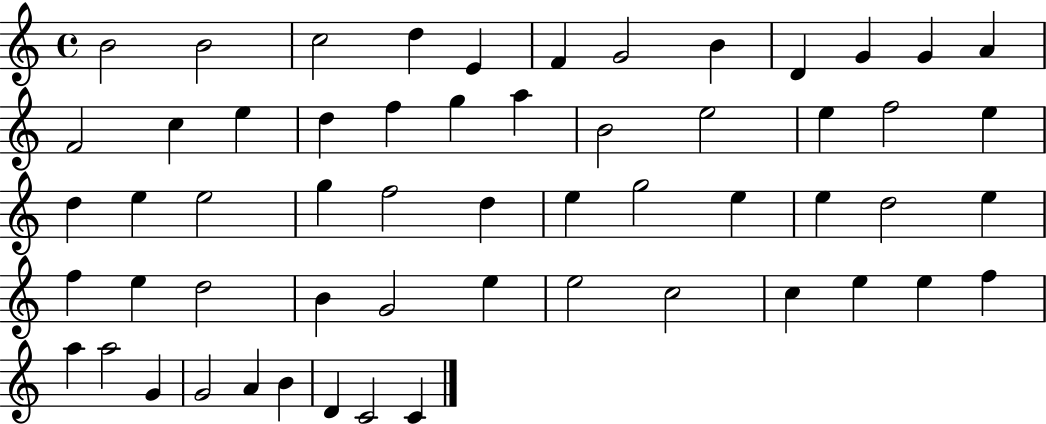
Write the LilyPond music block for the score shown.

{
  \clef treble
  \time 4/4
  \defaultTimeSignature
  \key c \major
  b'2 b'2 | c''2 d''4 e'4 | f'4 g'2 b'4 | d'4 g'4 g'4 a'4 | \break f'2 c''4 e''4 | d''4 f''4 g''4 a''4 | b'2 e''2 | e''4 f''2 e''4 | \break d''4 e''4 e''2 | g''4 f''2 d''4 | e''4 g''2 e''4 | e''4 d''2 e''4 | \break f''4 e''4 d''2 | b'4 g'2 e''4 | e''2 c''2 | c''4 e''4 e''4 f''4 | \break a''4 a''2 g'4 | g'2 a'4 b'4 | d'4 c'2 c'4 | \bar "|."
}